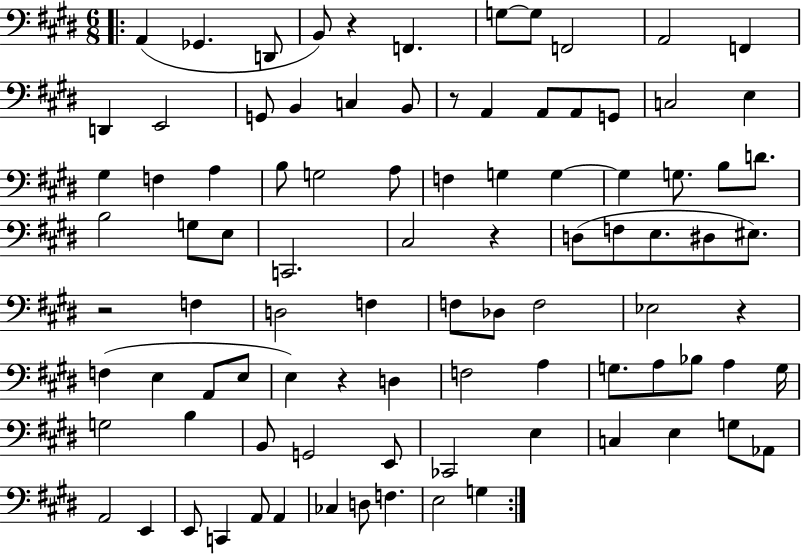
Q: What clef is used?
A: bass